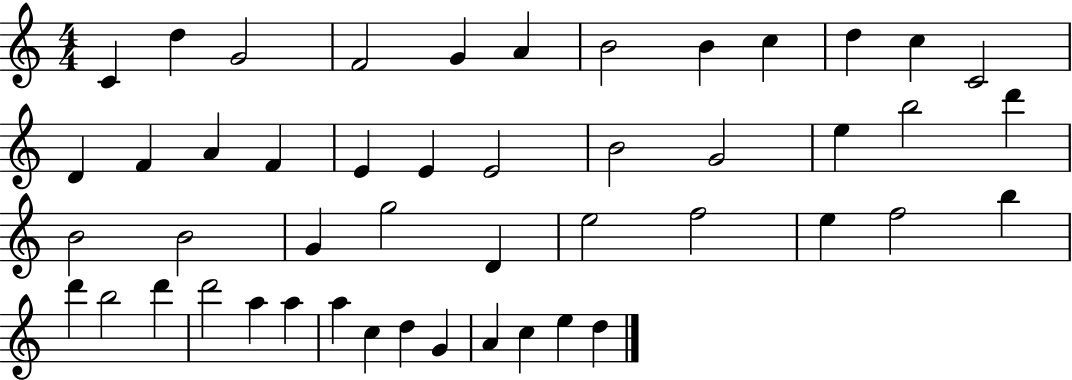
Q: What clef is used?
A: treble